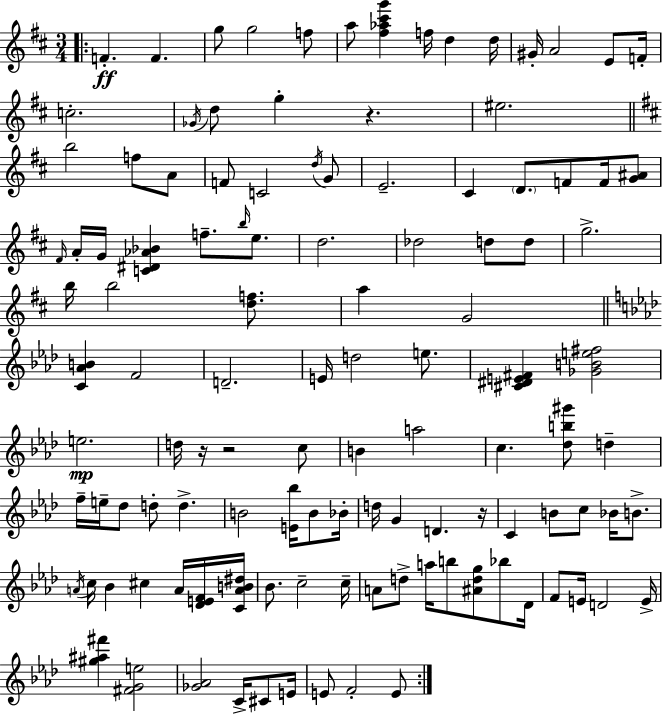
{
  \clef treble
  \numericTimeSignature
  \time 3/4
  \key d \major
  \repeat volta 2 { \bar ".|:" f'4.-.\ff f'4. | g''8 g''2 f''8 | a''8 <fis'' aes'' cis''' g'''>4 f''16 d''4 d''16 | gis'16-. a'2 e'8 f'16-. | \break c''2.-. | \acciaccatura { ges'16 } d''8 g''4-. r4. | eis''2. | \bar "||" \break \key d \major b''2 f''8 a'8 | f'8 c'2 \acciaccatura { d''16 } g'8 | e'2.-- | cis'4 \parenthesize d'8. f'8 f'16 <g' ais'>8 | \break \grace { fis'16 } a'16-. g'16 <c' dis' aes' bes'>4 f''8.-- \grace { b''16 } e''8. | d''2. | des''2 d''8 d''8 | g''2.-> | \break b''16 b''2 <d'' f''>8. | a''4 g'2 | \bar "||" \break \key aes \major <c' aes' b'>4 f'2 | d'2.-- | e'16 d''2 e''8. | <cis' dis' e' fis'>4 <ges' b' e'' fis''>2 | \break e''2.\mp | d''16 r16 r2 c''8 | b'4 a''2 | c''4. <des'' b'' gis'''>8 d''4-- | \break f''16-- e''16-- des''8 d''8-. d''4.-> | b'2 <e' bes''>16 b'8 bes'16-. | d''16 g'4 d'4. r16 | c'4 b'8 c''8 bes'16 b'8.-> | \break \acciaccatura { a'16 } c''16 bes'4 cis''4 a'16 <des' e' f'>16 <c' a' b' dis''>16 | bes'8. c''2-- c''16-- | a'8 d''8-> a''16 b''8 <ais' d'' g''>8 bes''8 des'16 | f'8 e'16 d'2 e'16-> | \break <gis'' ais'' fis'''>4 <fis' g' e''>2 | <ges' aes'>2 c'16-> cis'8 e'16 | e'8 f'2-. e'8 | }
}